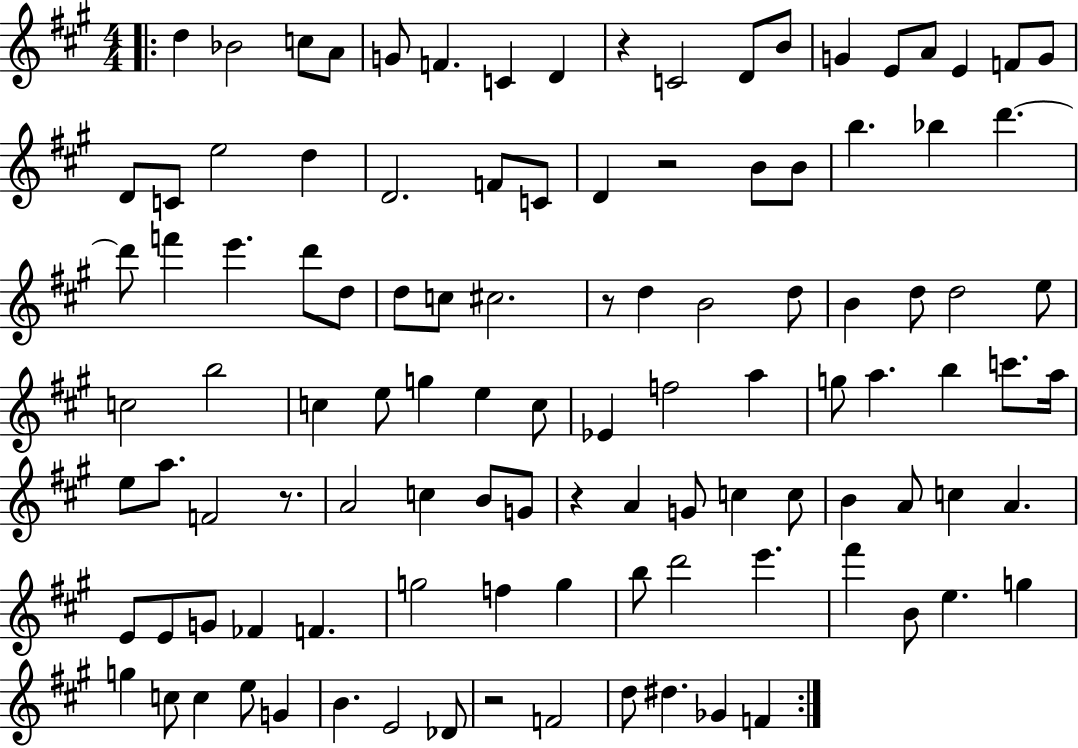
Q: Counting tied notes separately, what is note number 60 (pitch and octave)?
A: A5